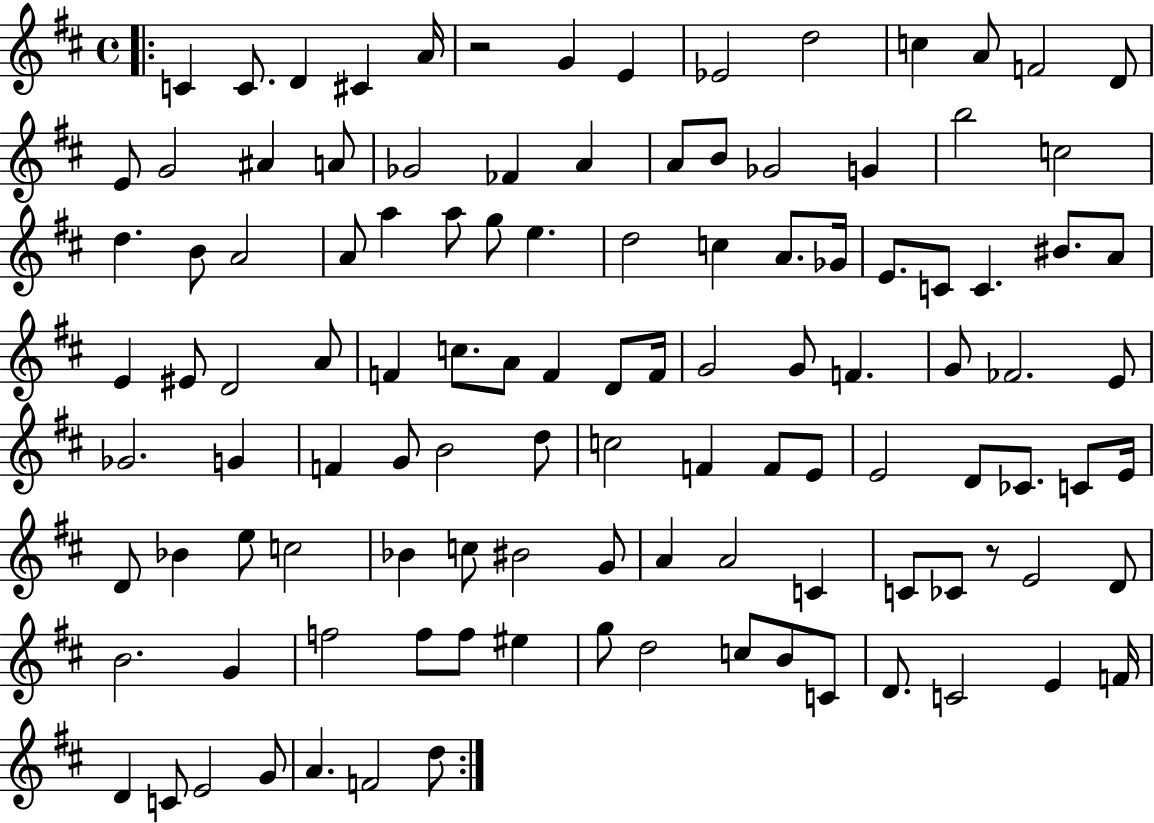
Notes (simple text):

C4/q C4/e. D4/q C#4/q A4/s R/h G4/q E4/q Eb4/h D5/h C5/q A4/e F4/h D4/e E4/e G4/h A#4/q A4/e Gb4/h Fb4/q A4/q A4/e B4/e Gb4/h G4/q B5/h C5/h D5/q. B4/e A4/h A4/e A5/q A5/e G5/e E5/q. D5/h C5/q A4/e. Gb4/s E4/e. C4/e C4/q. B#4/e. A4/e E4/q E#4/e D4/h A4/e F4/q C5/e. A4/e F4/q D4/e F4/s G4/h G4/e F4/q. G4/e Fb4/h. E4/e Gb4/h. G4/q F4/q G4/e B4/h D5/e C5/h F4/q F4/e E4/e E4/h D4/e Cb4/e. C4/e E4/s D4/e Bb4/q E5/e C5/h Bb4/q C5/e B#4/h G4/e A4/q A4/h C4/q C4/e Cb4/e R/e E4/h D4/e B4/h. G4/q F5/h F5/e F5/e E#5/q G5/e D5/h C5/e B4/e C4/e D4/e. C4/h E4/q F4/s D4/q C4/e E4/h G4/e A4/q. F4/h D5/e